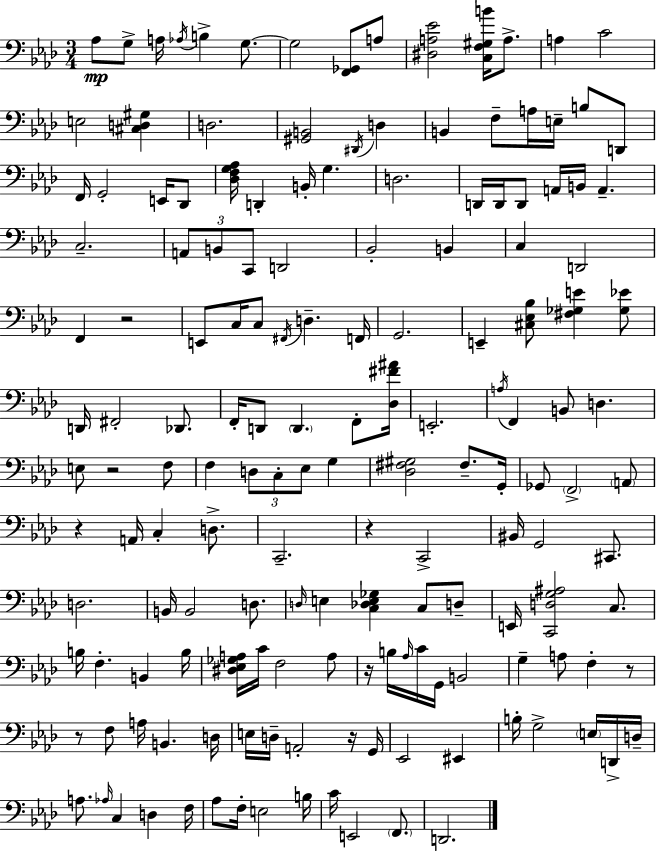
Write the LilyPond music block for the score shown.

{
  \clef bass
  \numericTimeSignature
  \time 3/4
  \key aes \major
  aes8\mp g8-> a16 \acciaccatura { aes16 } b4-> g8.~ | g2 <f, ges,>8 a8 | <dis a ees'>2 <c f gis b'>16 a8.-> | a4 c'2 | \break e2 <cis d gis>4 | d2. | <gis, b,>2 \acciaccatura { dis,16 } d4 | b,4 f8-- a16 e16-- b8 d,8 | \break f,16 g,2-. e,16 des,8 | <des f g aes>16 d,4-. b,16-. g4. | d2. | d,16 d,16 d,8 a,16 b,16 a,4.-- | \break c2.-- | \tuplet 3/2 { a,8 b,8 c,8 } d,2 | bes,2-. b,4 | c4 d,2 | \break f,4 r2 | e,8 c16 c8 \acciaccatura { fis,16 } d4.-- f,16 | g,2. | e,4-- <cis ees bes>8 <fis ges e'>4 <ges ees'>8 | \break d,16 fis,2-. des,8. | f,16-. d,8 \parenthesize d,4. f,8-. <des fis' ais'>16 | e,2.-. | \acciaccatura { a16 } f,4 b,8 d4. | \break e8 r2 f8 | f4 \tuplet 3/2 { d8 c8-. ees8 } g4 | <des fis gis>2 fis8.-- g,16-. | ges,8 \parenthesize f,2-> \parenthesize a,8 | \break r4 a,16 c4-. d8.-> | c,2.-- | r4 c,2-> | bis,16 g,2 cis,8. | \break d2. | b,16 b,2 d8. | \grace { d16 } e4 <c des e ges>4 c8 d8-- | e,16 <c, d g ais>2 c8. | \break b16 f4.-. b,4 b16 | <dis ees ges a>16 c'16 f2 a8 | r16 b16 \grace { aes16 } c'16 g,16 b,2 | g4-- a8 f4-. r8 | \break r8 f8 a16 b,4. d16 | e16 d16-- a,2-. r16 g,16 | ees,2 eis,4 | b16-. g2-> \parenthesize e16 d,16-> d16-- | \break a8. \grace { aes16 } c4 d4 f16 | aes8 f16-. e2 b16 | c'16 e,2 \parenthesize f,8. | d,2. | \break \bar "|."
}